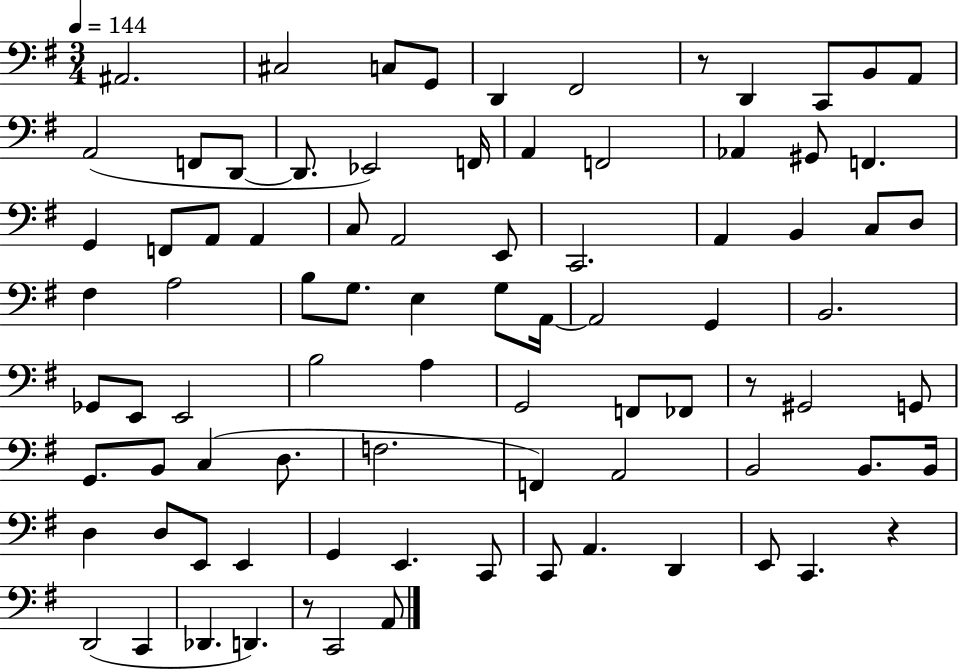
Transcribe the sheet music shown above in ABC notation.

X:1
T:
M:3/4
L:1/8
Q:1/4=144
K:G clef=bass
^A,,6 | ^C,4 =C, G,, | D,,2 F,,4 | z D,,2 C,, B,, A,, |
(A,,4 =F,, D,,- | D,,3/2 _E,,4) =F,,/2 | A,,2 =F,,4 | _A,,2 ^G,, =F,,3 |
G,,2 =F,, A,, A,,2 | C, A,,4 E,, | C,,6 | A,,2 B,,2 C, D, |
F,2 A,4 | B, G,3/2 E,2 G, A,,/2- | A,,4 G,,2 | B,,6 |
_G,, E,, E,,4 | B,4 A,2 | G,,4 =F,, _F,, | z ^G,,4 =G,, |
G,,3/2 B,, (C,2 D,3/2 | =F,6 | =F,,2) A,,4 | B,,4 B,,3/2 B,,/2 |
D,2 D, E,, E,,2 | G,,2 E,,3 C,, | C,, A,,3 D,,2 | E,, C,,3 z2 |
(D,,4 C,,2 | _D,,3 =D,,3) | z C,,4 A,, |]